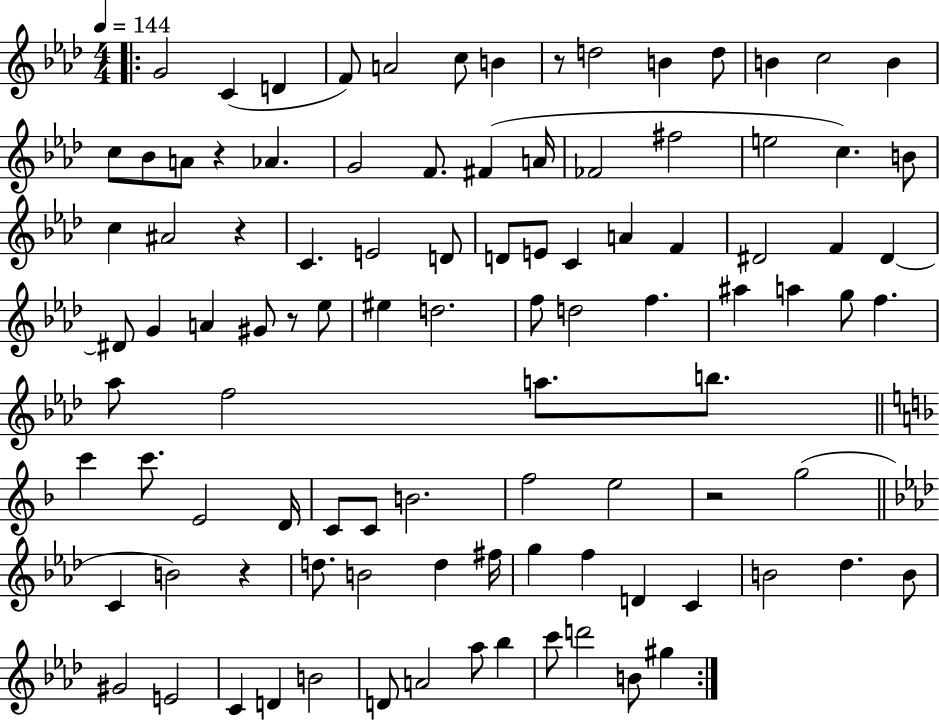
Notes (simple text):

G4/h C4/q D4/q F4/e A4/h C5/e B4/q R/e D5/h B4/q D5/e B4/q C5/h B4/q C5/e Bb4/e A4/e R/q Ab4/q. G4/h F4/e. F#4/q A4/s Fb4/h F#5/h E5/h C5/q. B4/e C5/q A#4/h R/q C4/q. E4/h D4/e D4/e E4/e C4/q A4/q F4/q D#4/h F4/q D#4/q D#4/e G4/q A4/q G#4/e R/e Eb5/e E#5/q D5/h. F5/e D5/h F5/q. A#5/q A5/q G5/e F5/q. Ab5/e F5/h A5/e. B5/e. C6/q C6/e. E4/h D4/s C4/e C4/e B4/h. F5/h E5/h R/h G5/h C4/q B4/h R/q D5/e. B4/h D5/q F#5/s G5/q F5/q D4/q C4/q B4/h Db5/q. B4/e G#4/h E4/h C4/q D4/q B4/h D4/e A4/h Ab5/e Bb5/q C6/e D6/h B4/e G#5/q